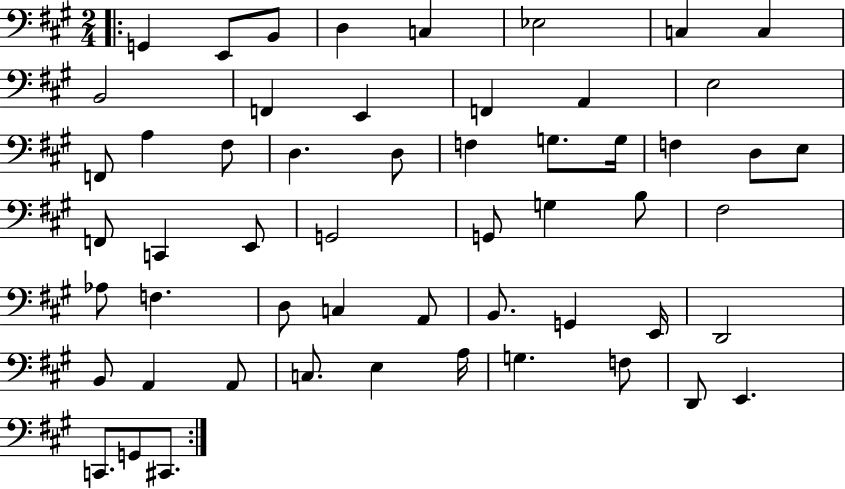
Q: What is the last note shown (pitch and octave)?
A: C#2